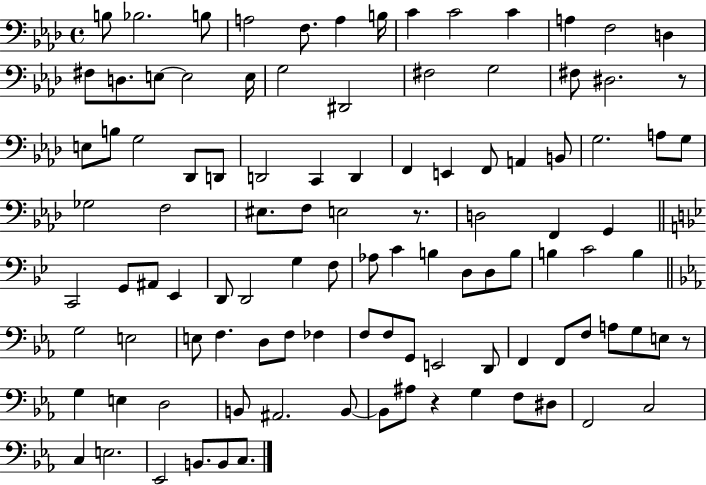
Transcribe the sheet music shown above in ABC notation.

X:1
T:
M:C
L:1/8
K:Ab clef=bass
=B, _B,6 =B, | =A,4 F,3/2 =A,2 =B,/2 | C2 C4 C2 | =A,2 F,4 =D,2 |
^F, =D,3/2 =E,- =E,4 =E,/2 | G,4 ^D,,4 | ^F,4 G,4 | ^F, ^D,6 z |
=E, =B, G,4 D,, =D,, | =D,,4 C,,2 =D,,2 | F,,2 =E,,2 F,, =A,,2 =B,, | G,6 =A, G, |
_G,4 F,4 | ^E,3/2 F, =E,4 z3/2 | =D,4 F,,2 G,,2 ||
K:Bb clef=bass
C,,4 G,, ^A,, E,,2 | D,, D,,4 G,2 F, | _A, C2 =B,2 D, D, =B, | =B,2 C4 =B,2 ||
K:Eb clef=bass
G,4 =E,4 | =E, F,3 D, F, _F,2 | F, F, G,, =E,,4 D,, | F,,2 F,, F, =A, G, =E, z |
G,2 =E,2 D,4 | =B,, ^A,,6 =B,,- | =B,, ^A, z2 G,2 F, ^D, | F,,4 C,4 |
C,2 =E,6 | E,,4 =B,,3/2 =B,, C,3/2 |]